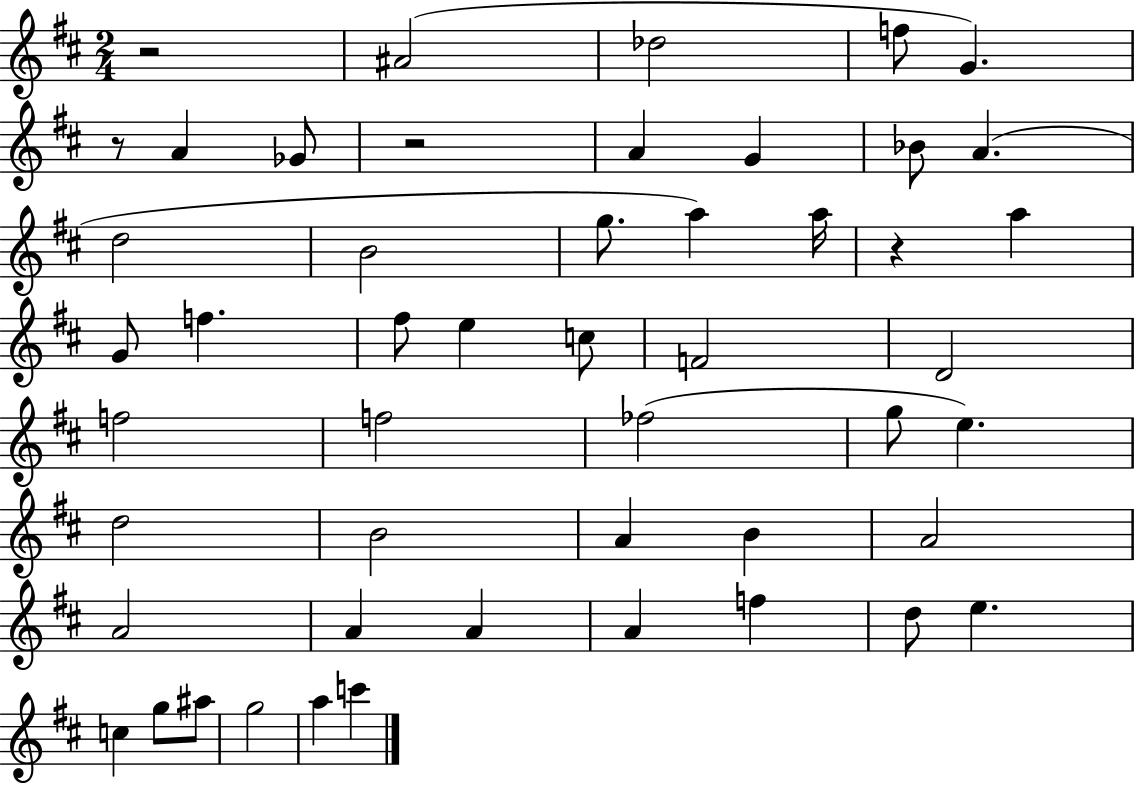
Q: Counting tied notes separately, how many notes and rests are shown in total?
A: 50